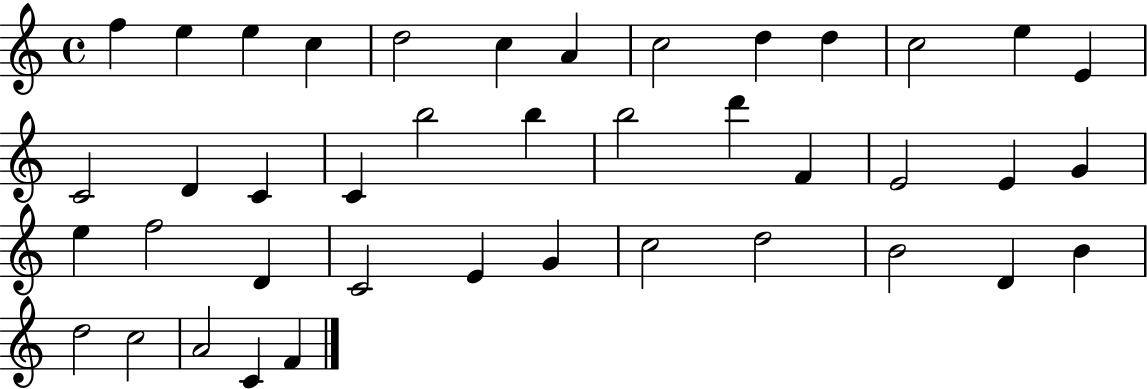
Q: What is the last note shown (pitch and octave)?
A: F4